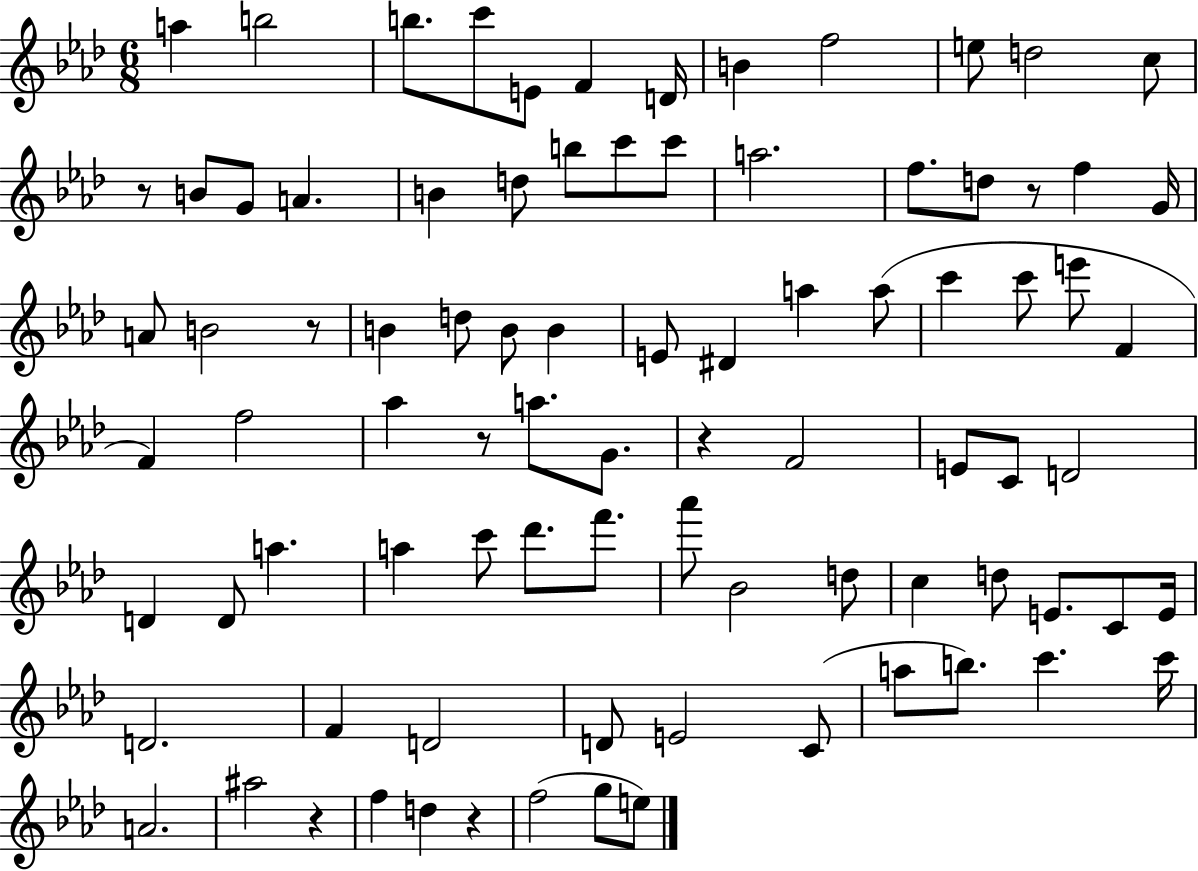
X:1
T:
M:6/8
L:1/8
K:Ab
=a2 =b4 | =b3/2 c' =E F2 =D/2 | =B2 f4 | =e =d4 c |
z =B G =A3 | =B2 =d =b c' c' | =a6 | f3/2 =d z f2 G/2 |
=A =B4 z | =B2 =d =B =B2 | =E ^D2 =a2 (=a | c'2 c' =e' F2 |
F2) f4 | a2 z =a3/2 G3/2 | z2 F4 | =E C =D4 |
=D2 =D =a3 | =a2 c' d'3/2 f'3/2 | a' B4 =d | c2 =d =E3/2 C =E/2 |
=D6 | F2 =D4 | =D =E4 (C | =a =b3/2) c'3 c'/2 |
=A6 | ^a4 z2 | f2 =d2 z2 | (f4 g =e) |]